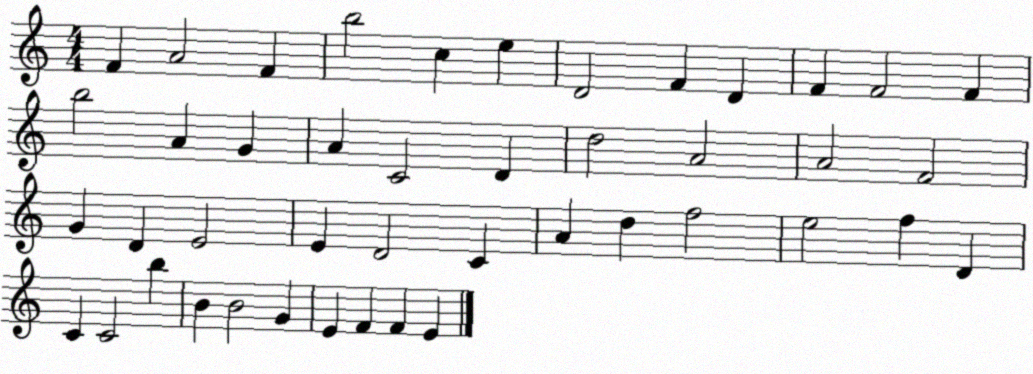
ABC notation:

X:1
T:
M:4/4
L:1/8
K:C
F2 A4 F2 | b4 c2 e2 | D4 F2 D2 | F2 F4 F2 |
b4 A2 G2 | A2 C4 D2 | d4 A4 | A4 F4 |
G2 D2 E4 | E2 D4 C2 | A2 d2 f4 | e4 f2 D2 |
C2 C4 b2 | B2 B4 G2 | E2 F2 F2 E2 |]